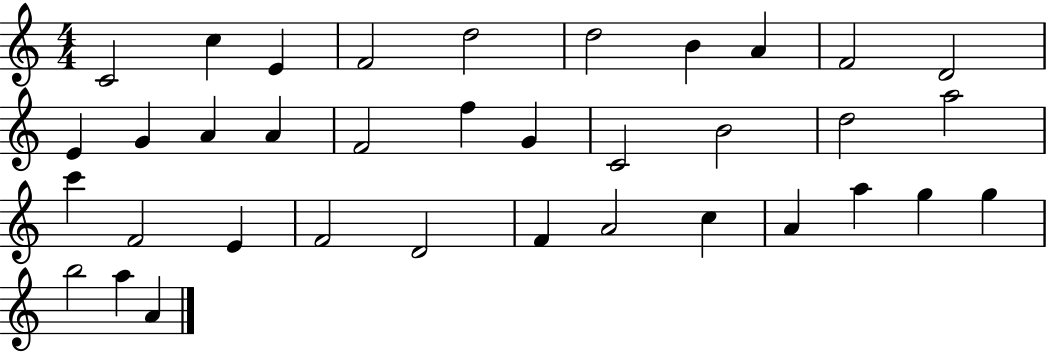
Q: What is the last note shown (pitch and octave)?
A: A4